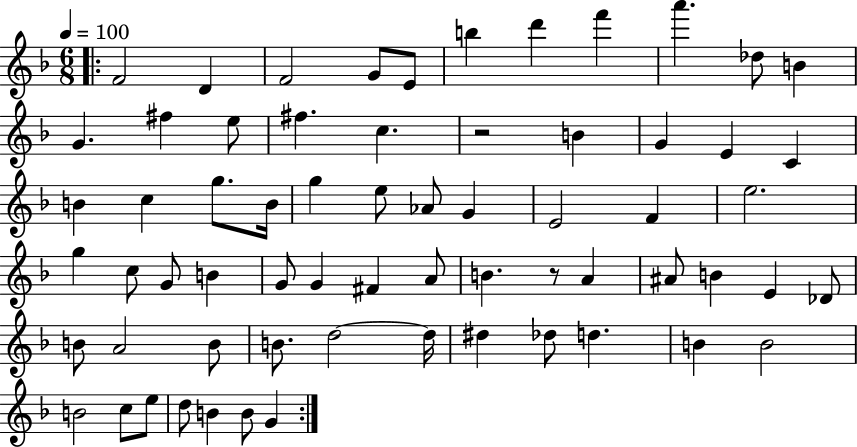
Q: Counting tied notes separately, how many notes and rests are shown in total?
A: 65